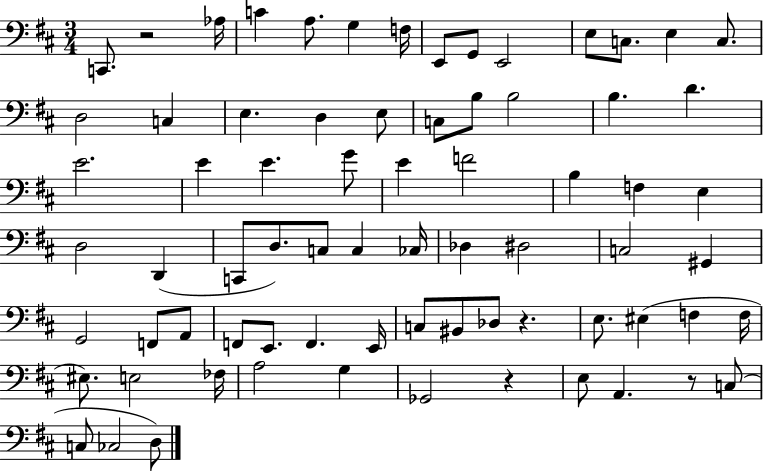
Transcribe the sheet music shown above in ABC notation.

X:1
T:
M:3/4
L:1/8
K:D clef=bass
=C,,3/2 z4 _A,/2 | =C2 A,3/2 G,2 =F,/2 | E,, G,, E,,4 | E, =C,3/2 E,2 =C,3/2 |
D,4 =C,2 | E,3 D,2 E, | =C, B, B,4 | B,3 D3 |
E6 | E2 E3 G | E2 =F4 | B,2 =F,2 E,2 |
D,4 (D,,2 | =C,, D,3/2) =C, =C,2 _C,/2 | _D,2 ^D,4 | =C,4 ^G,,2 |
G,,4 =F,, A,, | =F,, E,,3/2 =F,,3 E,,/2 | =C, ^B,, _D, z3 | E,3/2 (^E,2 =F,2 =F,/2 |
^E,3/2) =E,4 _F,/2 | A,4 G,2 | _G,,4 z2 | E, A,,3 z (=C, |
=C, _C,4 D,) |]